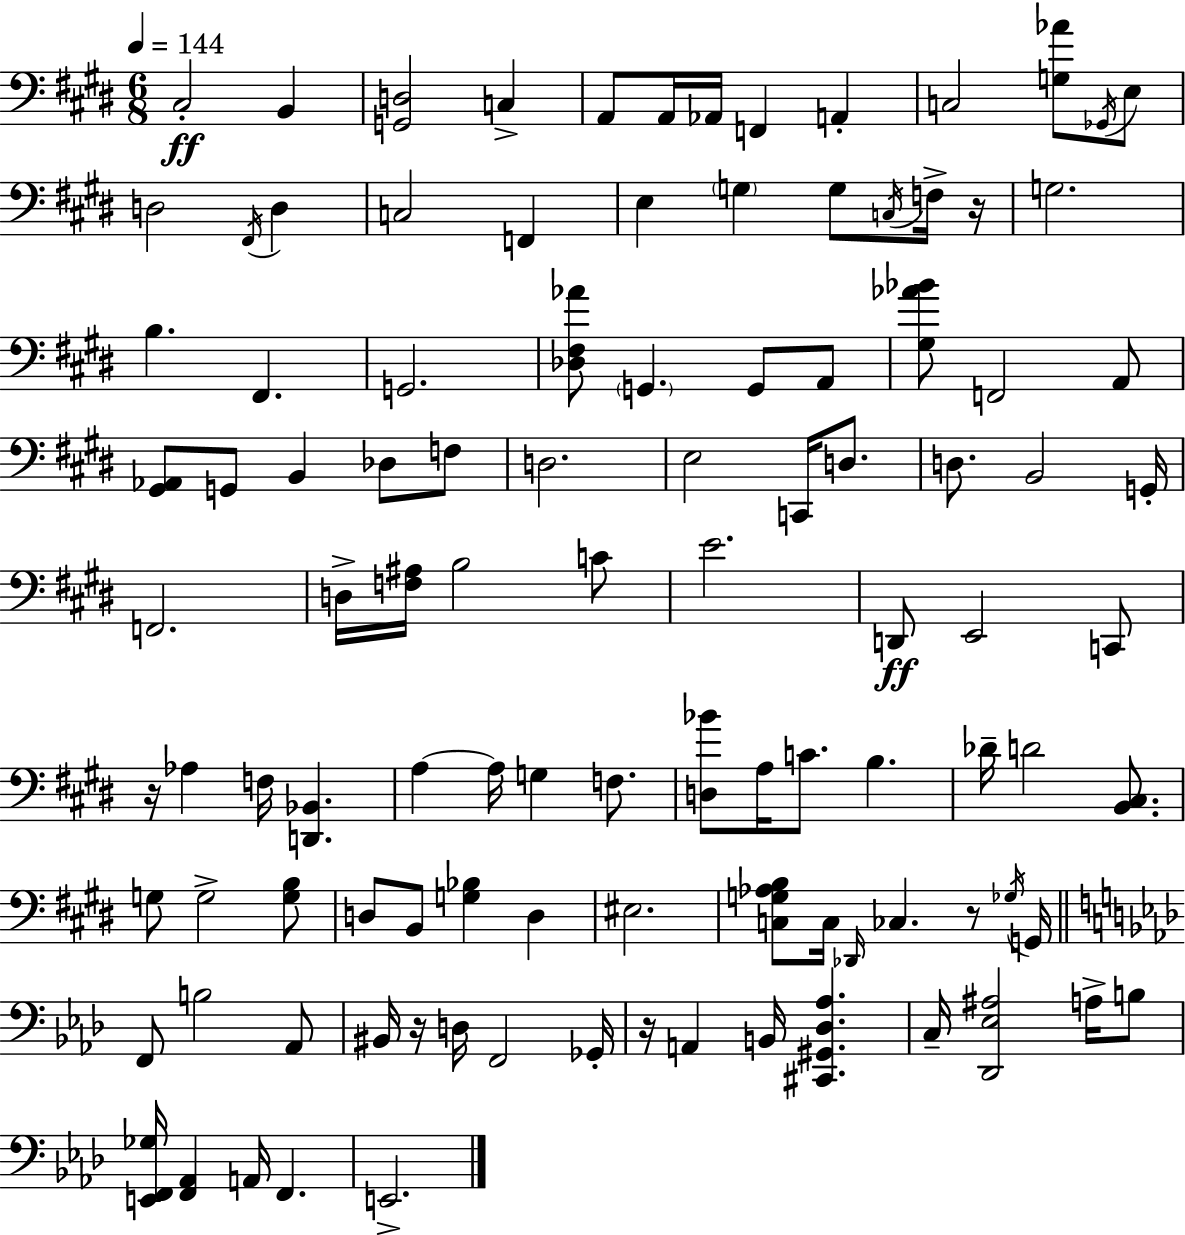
X:1
T:
M:6/8
L:1/8
Q:1/4=144
K:E clef=bass
!ff!.C,4 B,,2 | [=G,,=D,]4 !accent!=C,2 | A,, A,,/2 _A,,/2 =F,,2 .=A,,2 | =C,4 [=G,_A] {/_G,,/2} E, |
=D,4 {/F,,/2} =D,2 | =C,4 =F,,2 | E,2 =G,2 =G, {/=C,/2} !accent!=F,/2 z/2 | =G,6 |
B,3 F,,3 | =G,,6 | [_D,F,_A] =G,,3 =G,, =A,, | [G,_A_B] =F,,4 =A,, |
[G,,_A,,] =G,, B,,2 _D, =F, | =D,6 | E,4 =C,,/2 =D,3/2 | =D,3/2 B,,4 .=G,,/2 |
=F,,6 | !accent!=D,/2 [=F,^A,]/2 B,4 =C | E6 | !ff!=D,, E,,4 =C,, |
z/2 _A,2 =F,/2 [=D,,_B,,]3 | A,2- A,/2 =G,2 =F,3/2 | [=D,_B] A,/2 =C3/2 =B,3 | !tenuto!_D/2 =D4 [B,,C,]3/2 |
=G, !accent!=G,4 [=G,B,] | =D, B,, [=G,_B,]2 =D,2 | ^E,6 | [=C,=G,_A,B,] =C,/2 {_D,,/2} _C,3 z {/_G,/2} =G,,/2 ||
K:Fm clef=bass
F,, =B,4 A,, | ^B,,/2 z/2 =D,/2 F,,4 ._G,,/2 | z/2 =A,,2 =B,,/2 [^C,,^G,,D,_A,]3 | !tenuto!C,/2 [D,,E,^A,]4 !accent!=A,/2 =B, |
[=E,,F,,_G,]/2 [F,,A,,]2 =A,,/2 F,,3 | !accent!=E,,6 |]